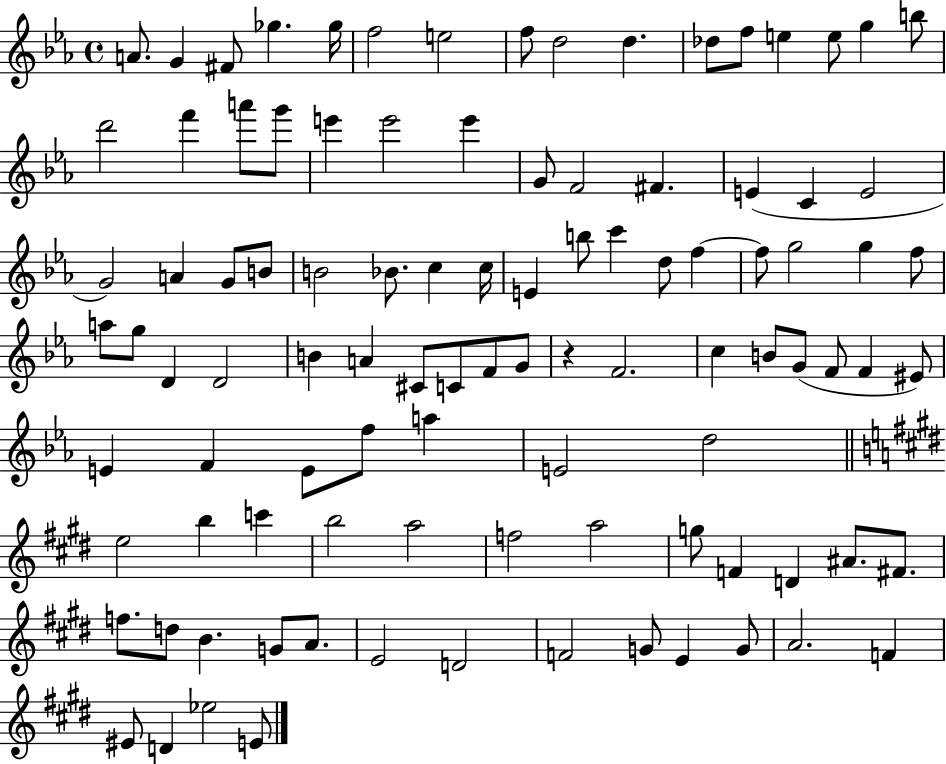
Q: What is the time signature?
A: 4/4